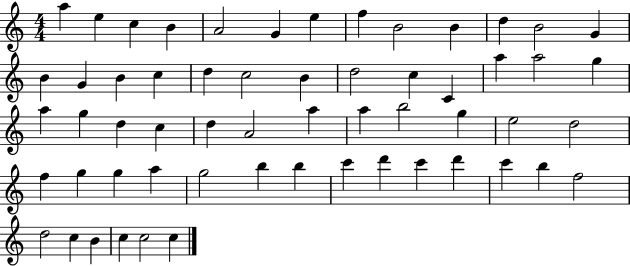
A5/q E5/q C5/q B4/q A4/h G4/q E5/q F5/q B4/h B4/q D5/q B4/h G4/q B4/q G4/q B4/q C5/q D5/q C5/h B4/q D5/h C5/q C4/q A5/q A5/h G5/q A5/q G5/q D5/q C5/q D5/q A4/h A5/q A5/q B5/h G5/q E5/h D5/h F5/q G5/q G5/q A5/q G5/h B5/q B5/q C6/q D6/q C6/q D6/q C6/q B5/q F5/h D5/h C5/q B4/q C5/q C5/h C5/q